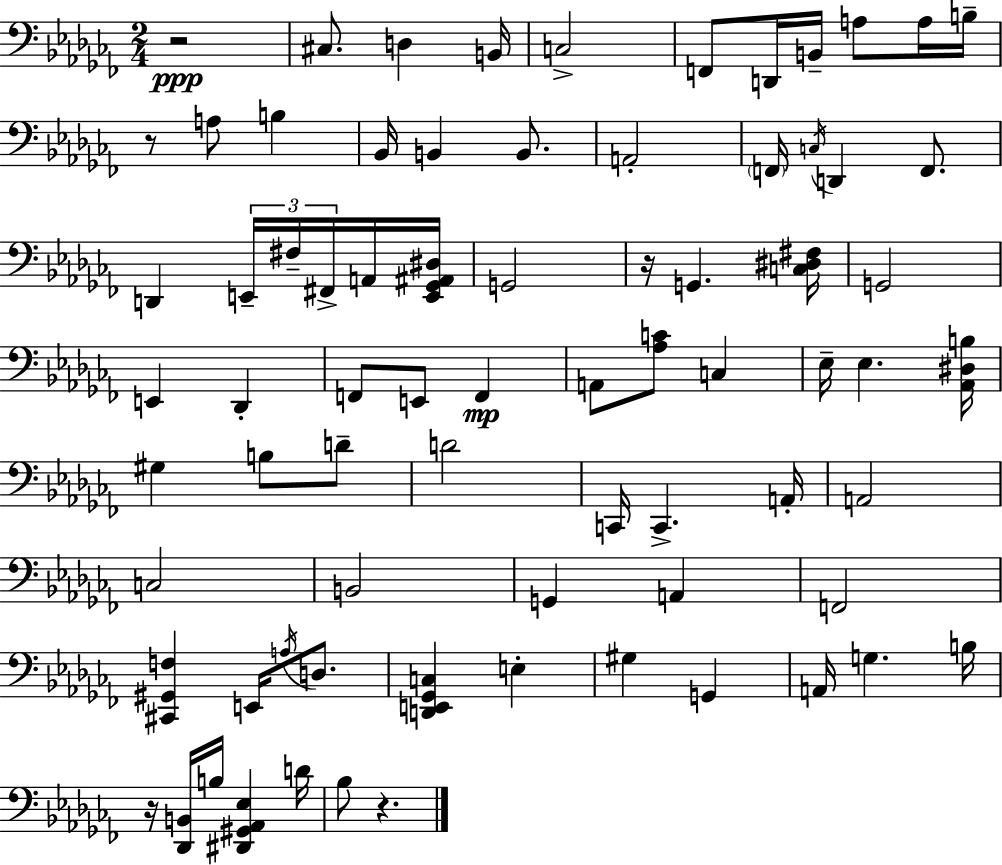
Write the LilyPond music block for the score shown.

{
  \clef bass
  \numericTimeSignature
  \time 2/4
  \key aes \minor
  r2\ppp | cis8. d4 b,16 | c2-> | f,8 d,16 b,16-- a8 a16 b16-- | \break r8 a8 b4 | bes,16 b,4 b,8. | a,2-. | \parenthesize f,16 \acciaccatura { c16 } d,4 f,8. | \break d,4 \tuplet 3/2 { e,16-- fis16-- fis,16-> } a,16 <e, ges, ais, dis>16 | g,2 | r16 g,4. <c dis fis>16 | g,2 | \break e,4 des,4-. | f,8 e,8 f,4\mp | a,8 <aes c'>8 c4 | ees16-- ees4. <aes, dis b>16 | \break gis4 b8 d'8-- | d'2 | c,16 c,4.-> a,16-. | a,2 | \break c2 | b,2 | g,4 a,4 | f,2 | \break <cis, gis, f>4 e,16 \acciaccatura { a16 } d8. | <d, e, ges, c>4 e4-. | gis4 g,4 | a,16 g4. b16 | \break r16 <des, b,>16 b16 <dis, gis, aes, ees>4 d'16 | bes8 r4. | \bar "|."
}